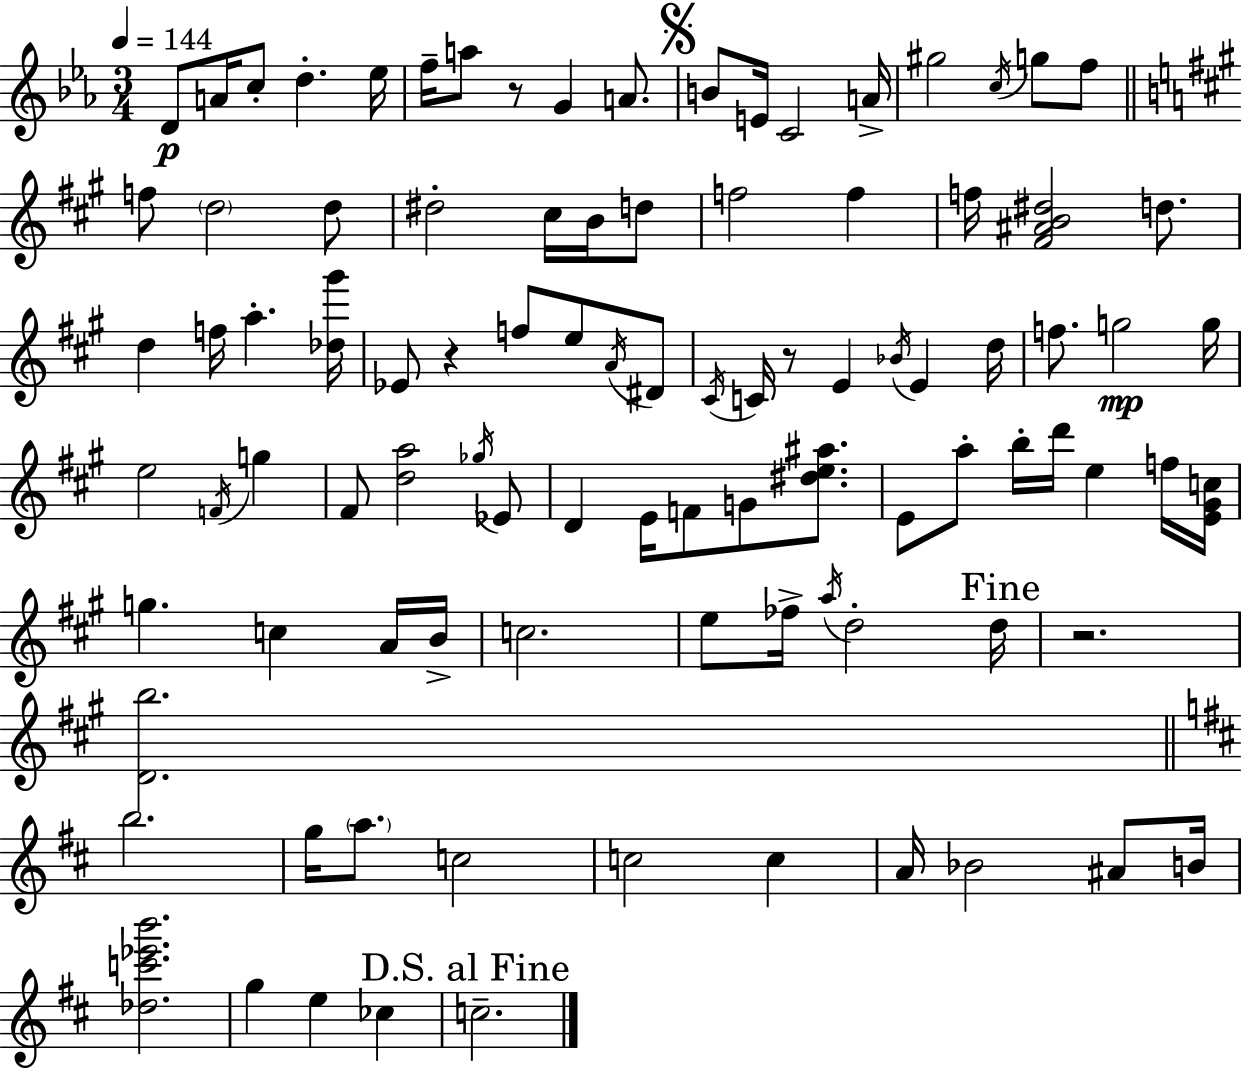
{
  \clef treble
  \numericTimeSignature
  \time 3/4
  \key c \minor
  \tempo 4 = 144
  d'8\p a'16 c''8-. d''4.-. ees''16 | f''16-- a''8 r8 g'4 a'8. | \mark \markup { \musicglyph "scripts.segno" } b'8 e'16 c'2 a'16-> | gis''2 \acciaccatura { c''16 } g''8 f''8 | \break \bar "||" \break \key a \major f''8 \parenthesize d''2 d''8 | dis''2-. cis''16 b'16 d''8 | f''2 f''4 | f''16 <fis' ais' b' dis''>2 d''8. | \break d''4 f''16 a''4.-. <des'' gis'''>16 | ees'8 r4 f''8 e''8 \acciaccatura { a'16 } dis'8 | \acciaccatura { cis'16 } c'16 r8 e'4 \acciaccatura { bes'16 } e'4 d''16 | f''8. g''2\mp g''16 | \break e''2 \acciaccatura { f'16 } g''4 | fis'8 <d'' a''>2 \acciaccatura { ges''16 } ees'8 | d'4 e'16 f'8 g'8 <dis'' e'' ais''>8. | e'8 a''8-. b''16-. d'''16 e''4 f''16 <e' gis' c''>16 | \break g''4. c''4 a'16 b'16-> | c''2. | e''8 fes''16-> \acciaccatura { a''16 } d''2-. d''16 | \once \override Score.RehearsalMark.break-visibility = #begin-of-line-invisible \once \override Score.RehearsalMark.self-alignment-X = #RIGHT \mark "Fine" r2. | \break <d' b''>2. | \bar "||" \break \key b \minor b''2. | g''16 \parenthesize a''8. c''2 | c''2 c''4 | a'16 bes'2 ais'8 b'16 | \break <des'' c''' ees''' b'''>2. | g''4 e''4 ces''4 | c''2.-- | \once \override Score.RehearsalMark.break-visibility = #begin-of-line-invisible \once \override Score.RehearsalMark.self-alignment-X = #RIGHT \mark "D.S. al Fine" \bar "|."
}